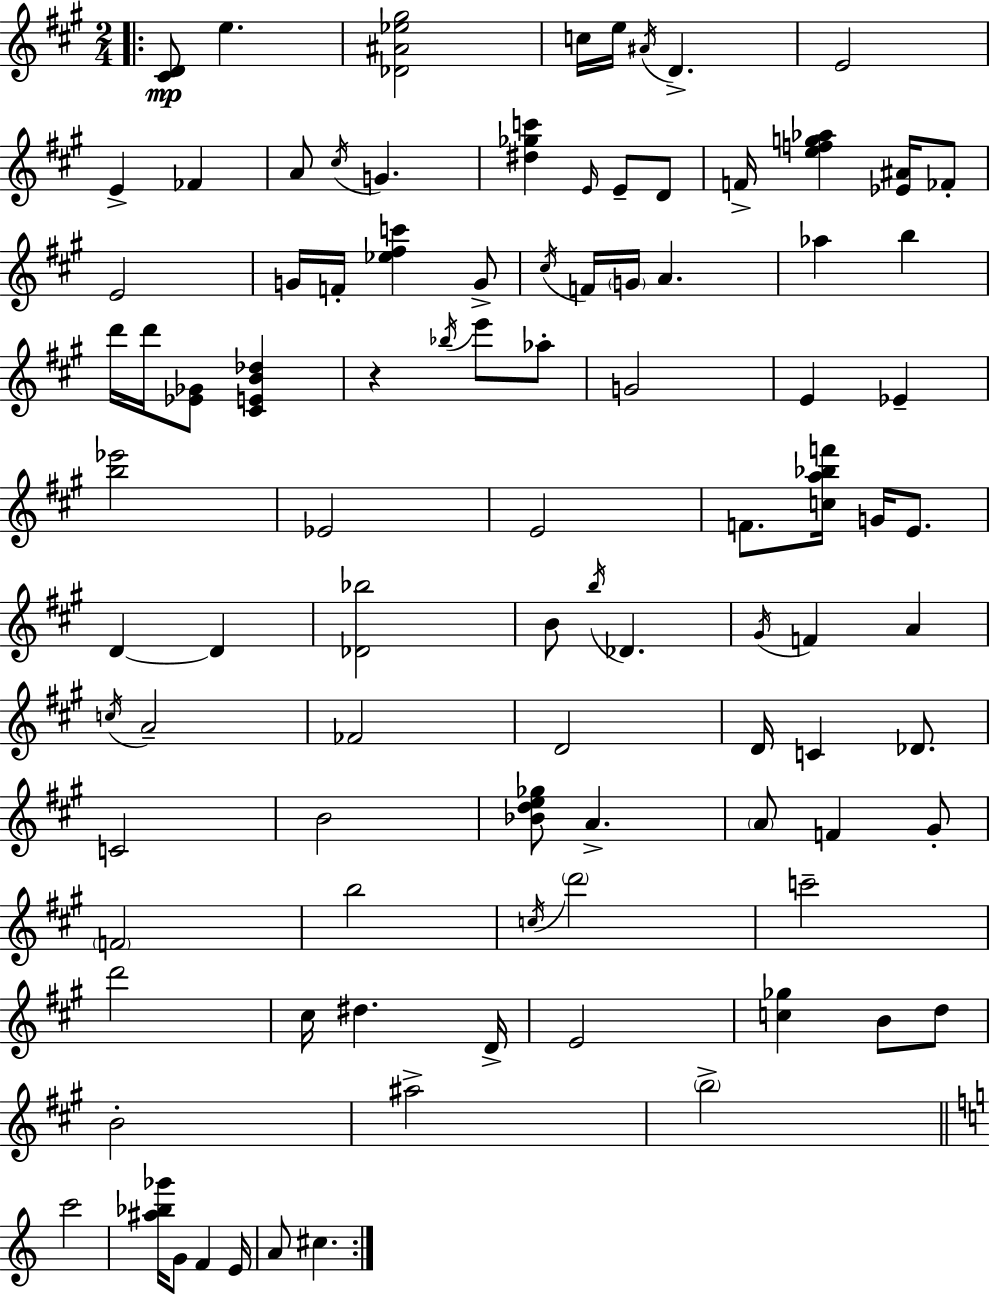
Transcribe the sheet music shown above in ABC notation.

X:1
T:
M:2/4
L:1/8
K:A
|: !mp![CD] e3 | [_D^A_eg]4 | =c/2 e/2 {/^A/2} !accent!D3 | E4 |
!accent!E2 _F2 | A {/c/2} =G3 | [^d_g=c']2 {E/2} !tenuto!E =D | !accent!=F/2 [e=f=g_a]2 [_E^A]/2 ._F |
E4 | =G/2 .=F/2 [_e^f=c']2 !accent!=G | {/c/2} =F/2 =G/2 A3 | _a2 b2 |
d'/2 d'/2 [_E_G] [C=EB_d]2 | z2 {/_b/2} e' ._a | =G4 | E2 !tenuto!_E2 |
[b_e']4 | _E4 | E4 | =F3/2 [=ca_b=f']/2 =G/2 E3/2 |
D2- D2 | [_D_b]4 | B {/b/2} _D3 | {/G/2} =F2 A2 |
{/=c/2} !tenuto!A4 | _F4 | D4 | D/2 =C2 _D3/2 |
=C4 | B4 | [_Bde_g] !accent!A3 | A =F2 .G |
=F4 | b4 | {/=c/2} d'4 | !tenuto!=c'4 |
d'4 | c/2 ^d3 !accent!=D/2 | E4 | [=c_g]2 B d |
.B4 | !accent!^a4 | !accent!b4 ||
K:C
c'4 | [^a_b_g']/2 =G F2 E/2 | A ^c3 :|